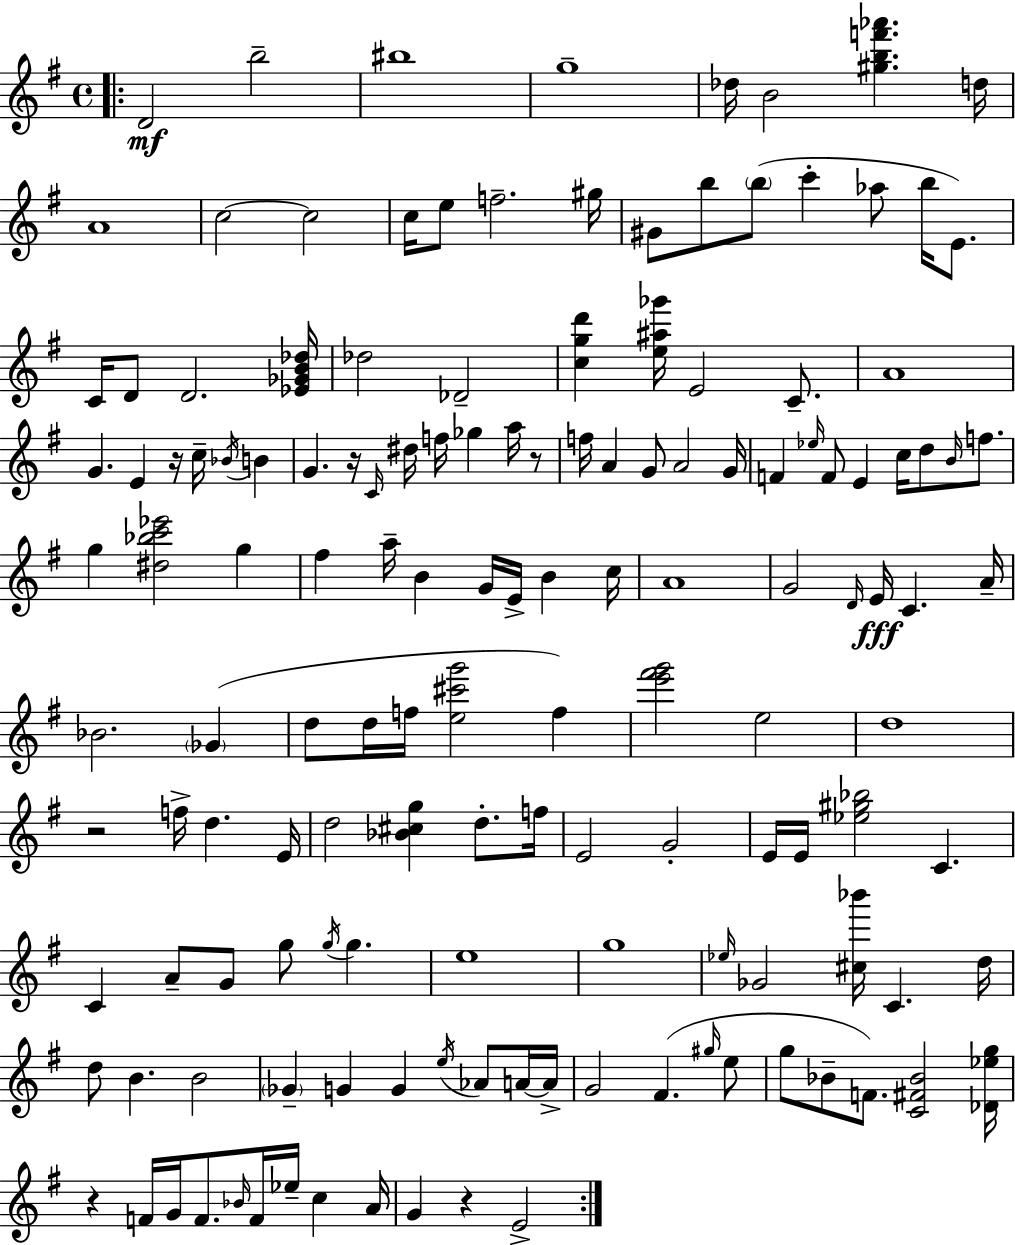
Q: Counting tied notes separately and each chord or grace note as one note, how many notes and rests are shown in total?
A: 144